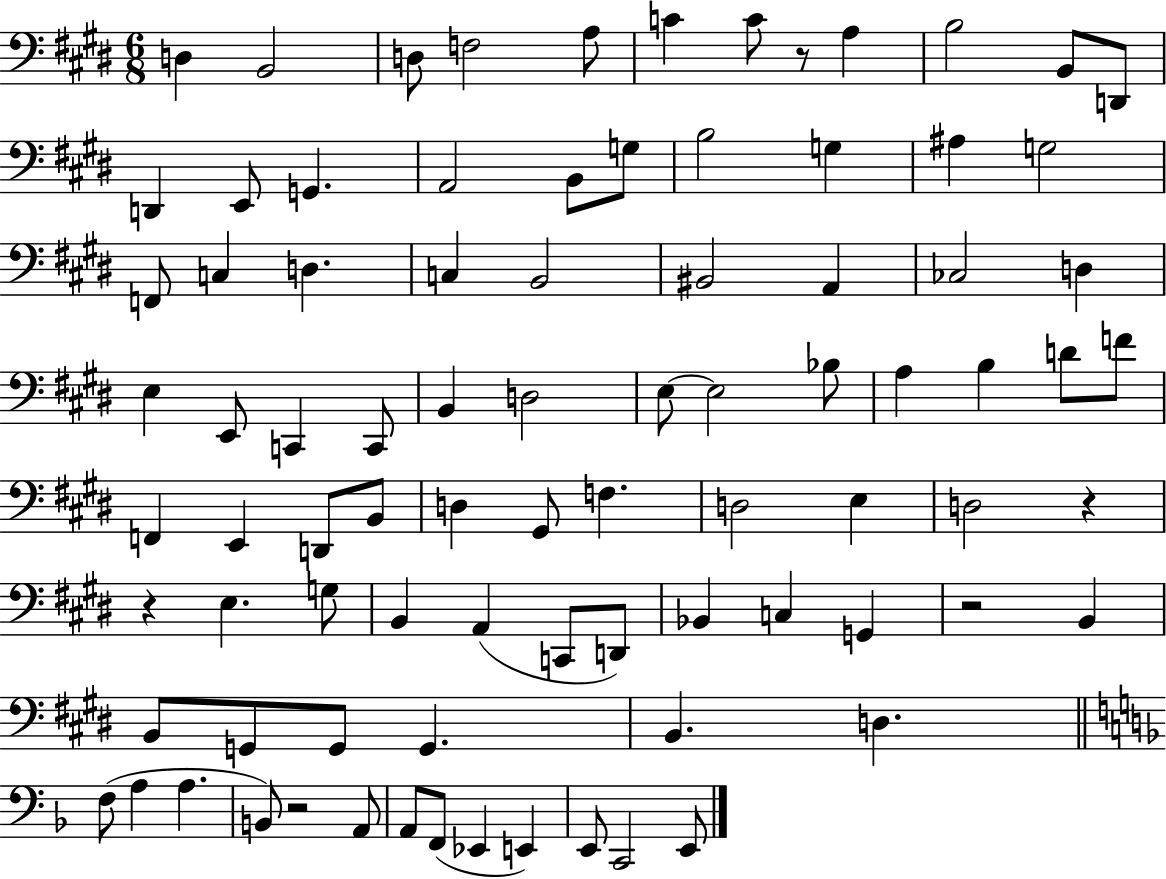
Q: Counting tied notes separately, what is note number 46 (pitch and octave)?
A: D2